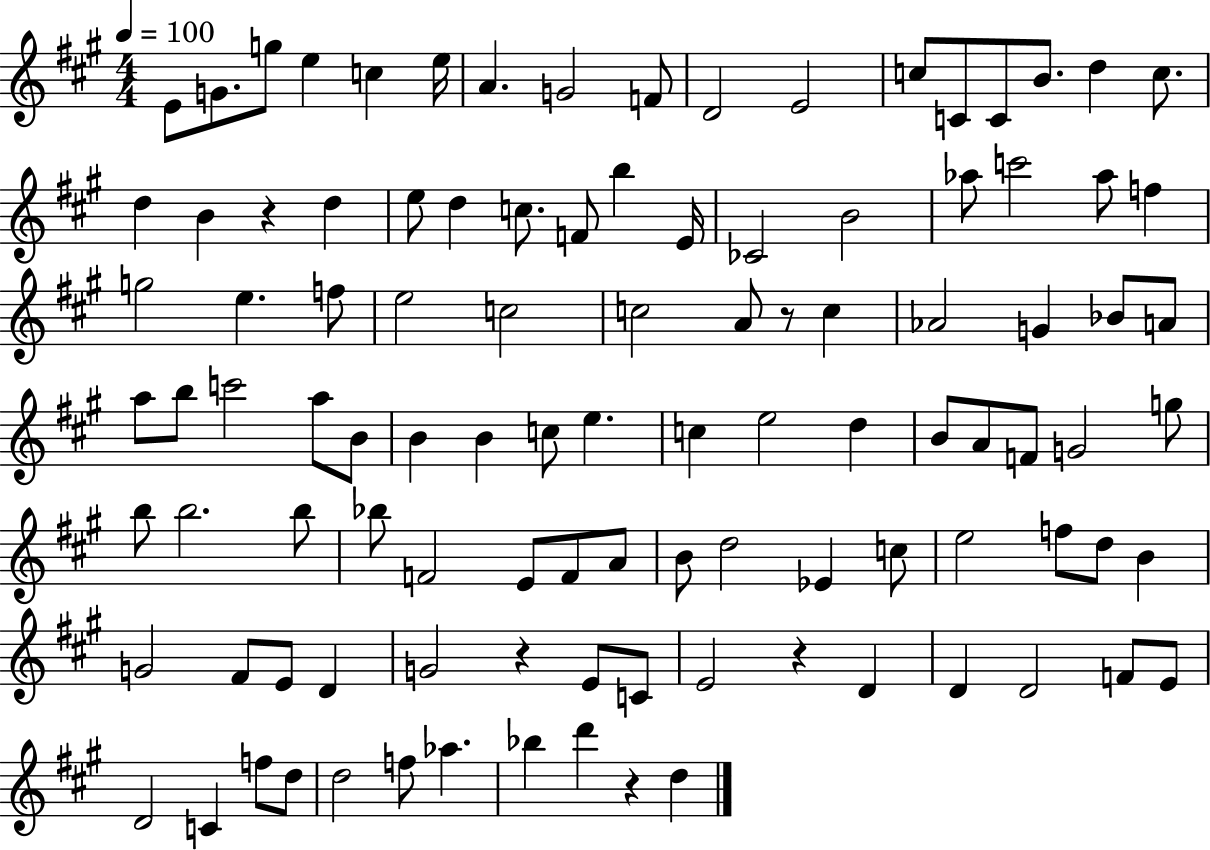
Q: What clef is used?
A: treble